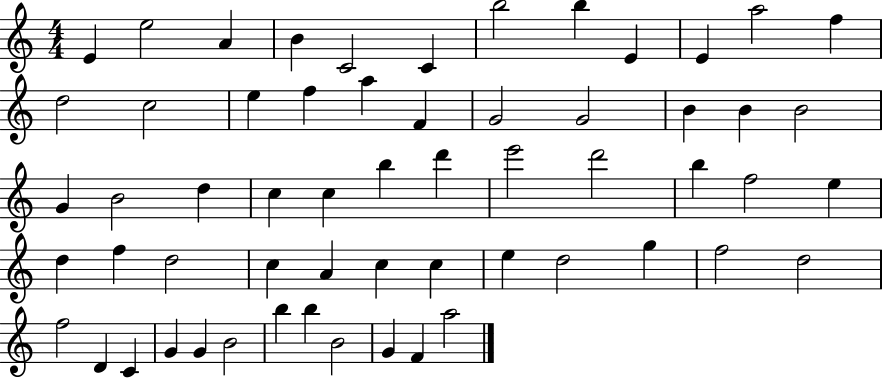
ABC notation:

X:1
T:
M:4/4
L:1/8
K:C
E2 e4 A2 | B2 C4 C2 | b4 b2 E2 | E2 a4 f2 |
d4 c4 | e2 f2 a2 F2 | G4 G4 | B2 B2 B4 |
G2 B4 d2 | c2 c2 b2 d'2 | e'4 d'4 | b2 f4 e2 |
d2 f2 d4 | c2 A2 c2 c2 | e2 d4 g2 | f4 d4 |
f4 D2 C2 | G2 G2 B4 | b2 b2 B4 | G2 F2 a4 |]